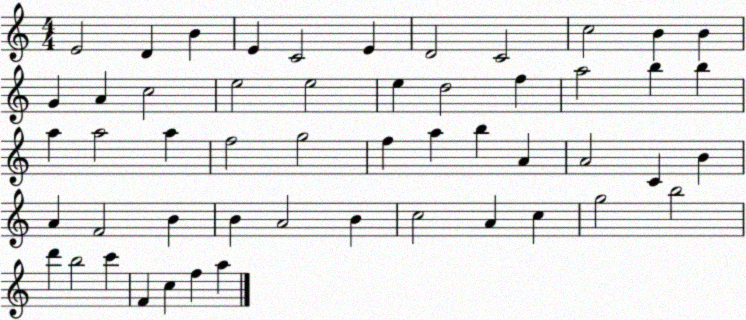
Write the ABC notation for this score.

X:1
T:
M:4/4
L:1/8
K:C
E4 D2 B2 | E2 C4 E2 | D4 C4 | c4 B2 B2 |
G2 A2 c4 | e4 e4 | e2 d4 f2 | a4 b2 b2 |
a2 a4 a2 | f4 g4 | f2 a2 b2 A2 | A4 C2 B2 |
A2 F4 B2 | B2 A4 B2 | c4 A2 c2 | g4 b4 |
d'2 b4 c'2 | F2 c2 f2 a2 |]